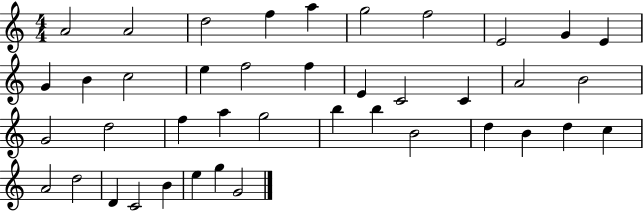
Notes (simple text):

A4/h A4/h D5/h F5/q A5/q G5/h F5/h E4/h G4/q E4/q G4/q B4/q C5/h E5/q F5/h F5/q E4/q C4/h C4/q A4/h B4/h G4/h D5/h F5/q A5/q G5/h B5/q B5/q B4/h D5/q B4/q D5/q C5/q A4/h D5/h D4/q C4/h B4/q E5/q G5/q G4/h